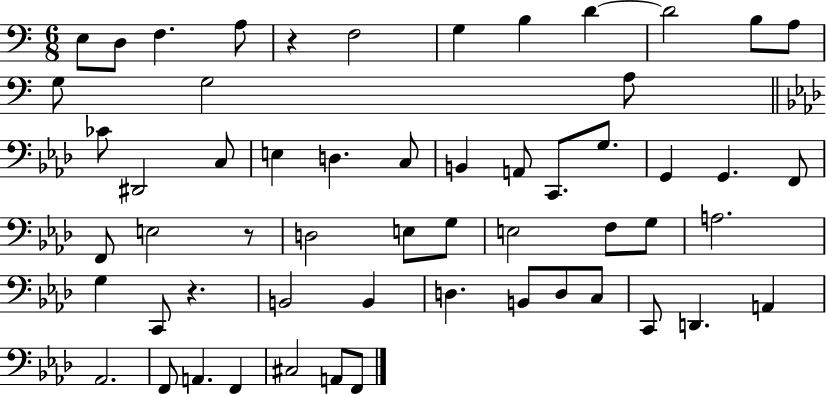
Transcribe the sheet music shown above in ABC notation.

X:1
T:
M:6/8
L:1/8
K:C clef=bass
E, D, F,3 A, | z2 F,4 | G,2 B,2 D2- | D4 B, A, |
G, G,4 A, ||
K:Ab clef=bass
_C ^D,,4 =C, | =E,2 =D,3 C, | =B,,2 =A,, C,,3/2 G,3/2 | G,,2 G,,3 F,, |
F,, =E,4 z | =D,4 =E, G, | =E,4 F, G, | =A,6 |
G,2 C,, z3 | =B,,4 =B,,2 | =D,3 =B,, =D, C, | C,, =D,,3 =A,,2 |
A,,6 | F,, =A,,3 F,,2 | ^C,4 =A,, F,, |]